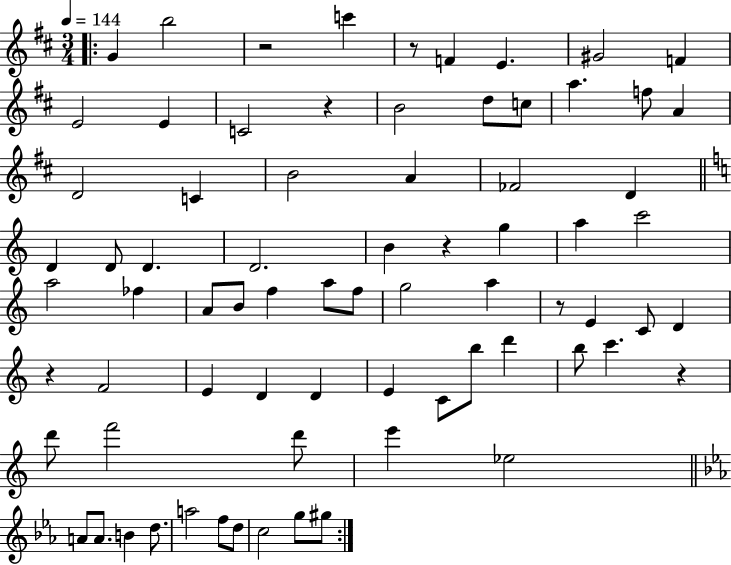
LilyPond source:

{
  \clef treble
  \numericTimeSignature
  \time 3/4
  \key d \major
  \tempo 4 = 144
  \repeat volta 2 { \bar ".|:" g'4 b''2 | r2 c'''4 | r8 f'4 e'4. | gis'2 f'4 | \break e'2 e'4 | c'2 r4 | b'2 d''8 c''8 | a''4. f''8 a'4 | \break d'2 c'4 | b'2 a'4 | fes'2 d'4 | \bar "||" \break \key c \major d'4 d'8 d'4. | d'2. | b'4 r4 g''4 | a''4 c'''2 | \break a''2 fes''4 | a'8 b'8 f''4 a''8 f''8 | g''2 a''4 | r8 e'4 c'8 d'4 | \break r4 f'2 | e'4 d'4 d'4 | e'4 c'8 b''8 d'''4 | b''8 c'''4. r4 | \break d'''8 f'''2 d'''8 | e'''4 ees''2 | \bar "||" \break \key c \minor a'8 a'8. b'4 d''8. | a''2 f''8 d''8 | c''2 g''8 gis''8 | }
}